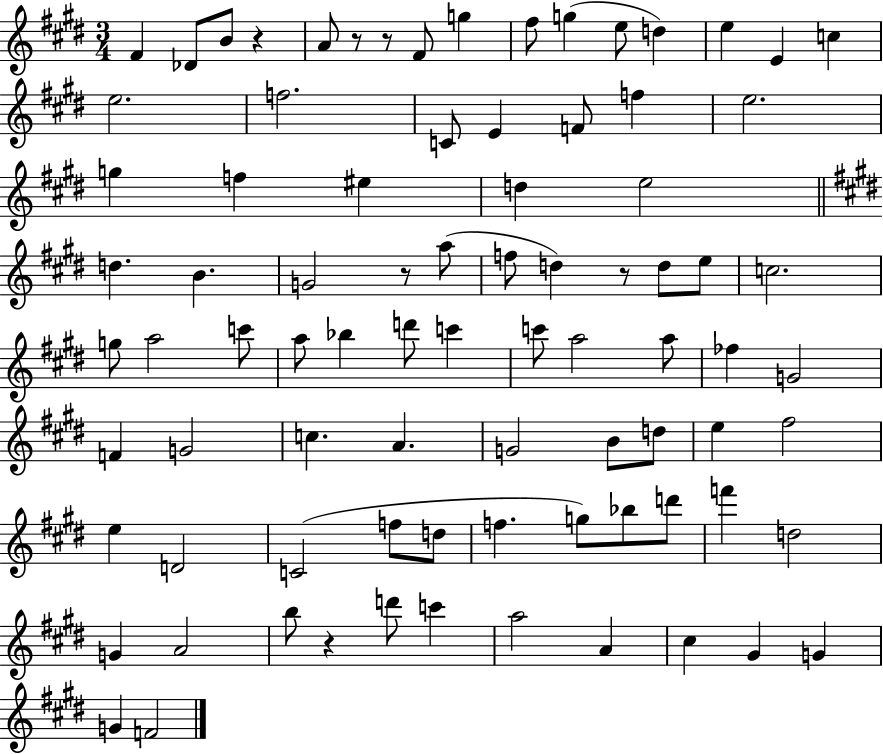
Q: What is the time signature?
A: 3/4